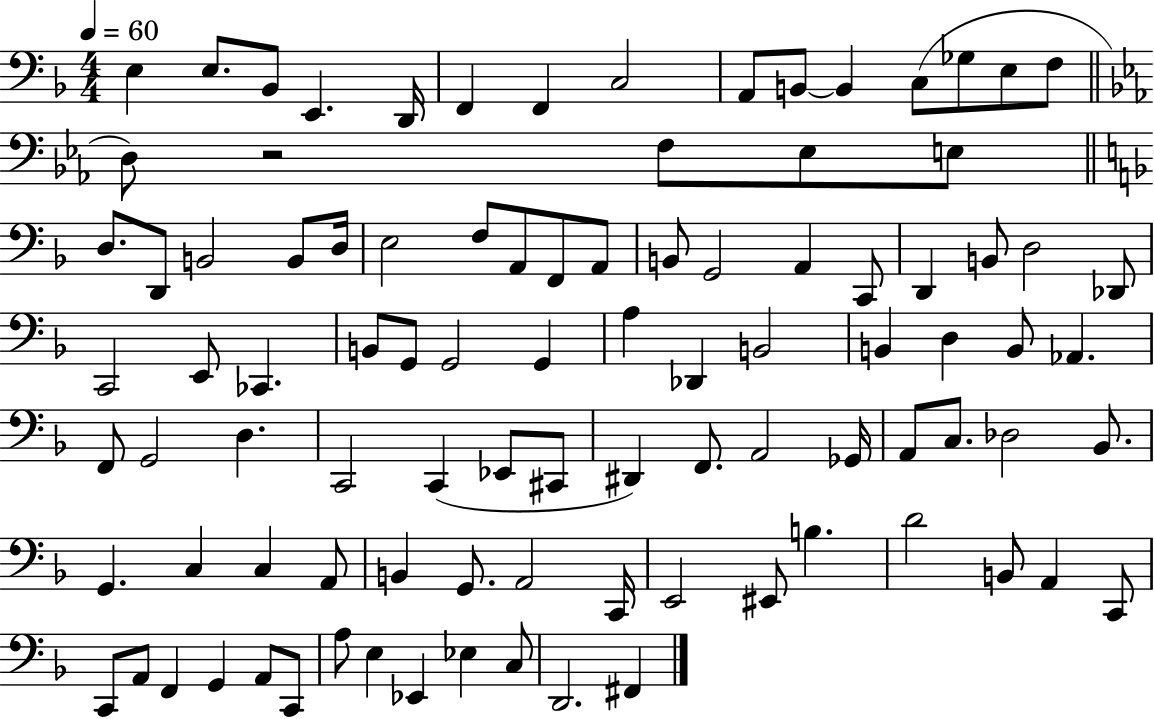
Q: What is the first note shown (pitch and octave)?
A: E3